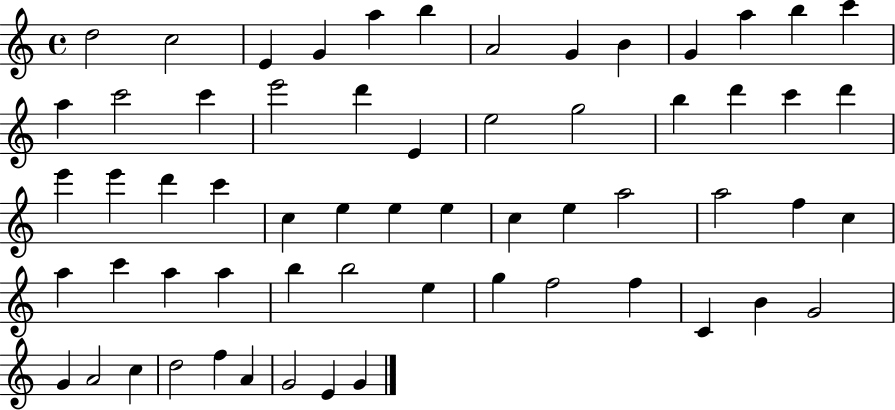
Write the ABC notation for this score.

X:1
T:
M:C
L:1/8
K:C
d4 c4 | E2 G2 a2 b2 | A4 G2 B2 | G2 a2 b2 c'2 |
a2 c'4 c'2 | e'4 d'2 E2 | e4 g4 | b2 d'2 c'2 d'2 |
e'2 e'2 d'2 c'2 | c2 e2 e2 e2 | c2 e2 a4 | a4 f2 c2 |
a2 c'2 a2 a2 | b2 b4 e2 | g2 f4 f2 | C2 B2 G4 |
G2 A4 c2 | d4 f2 A2 | G4 E2 G2 |]